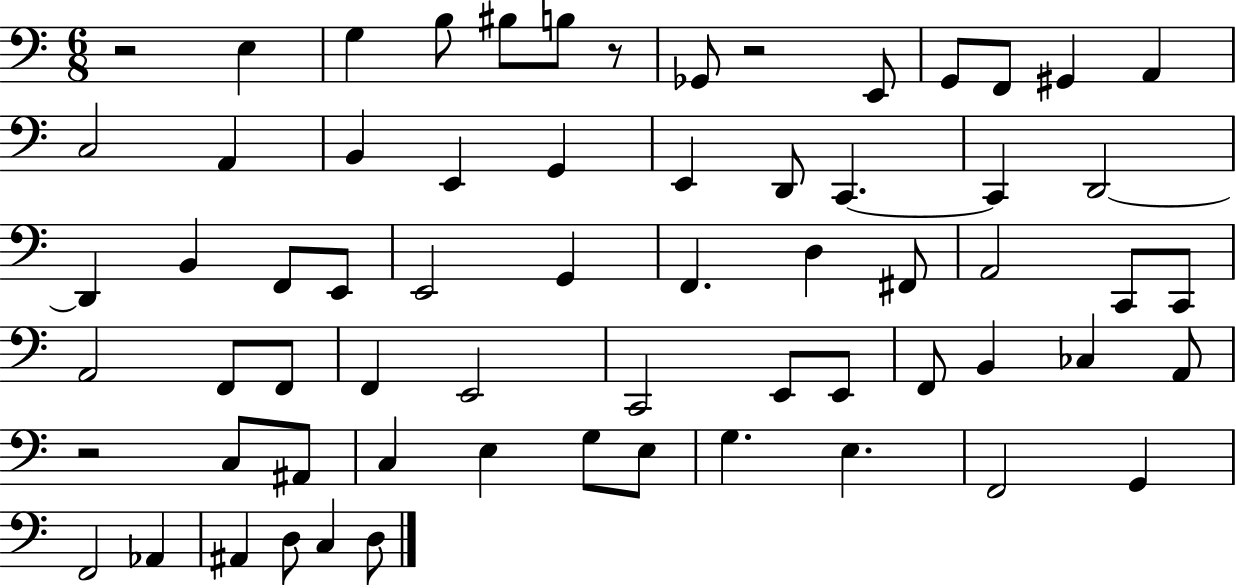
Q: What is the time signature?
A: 6/8